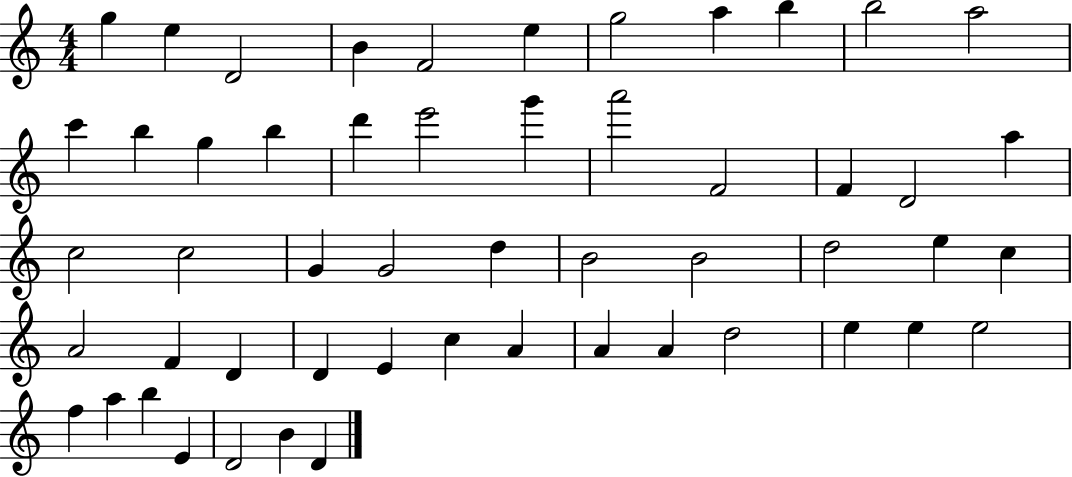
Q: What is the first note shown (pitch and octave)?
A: G5